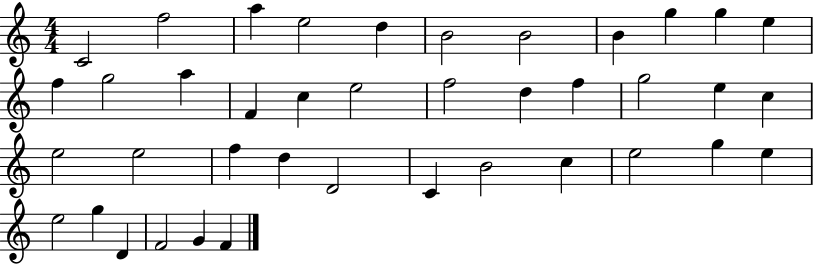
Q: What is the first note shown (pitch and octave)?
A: C4